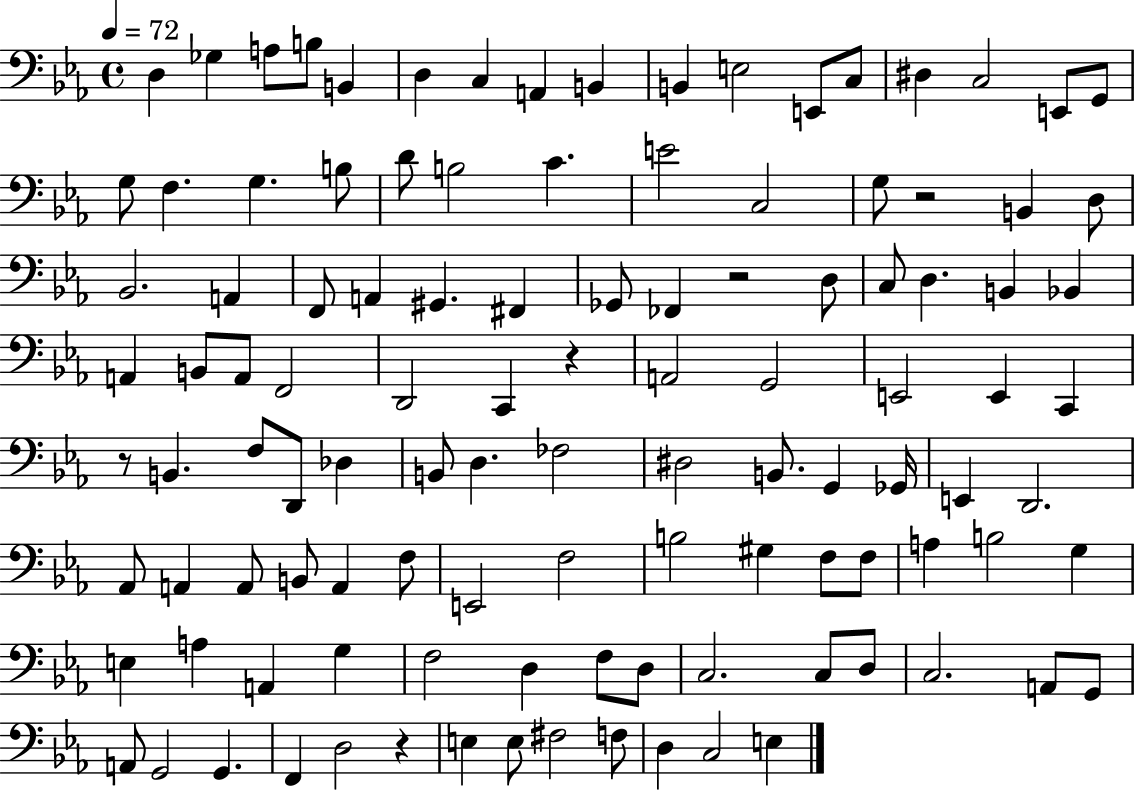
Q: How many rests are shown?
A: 5